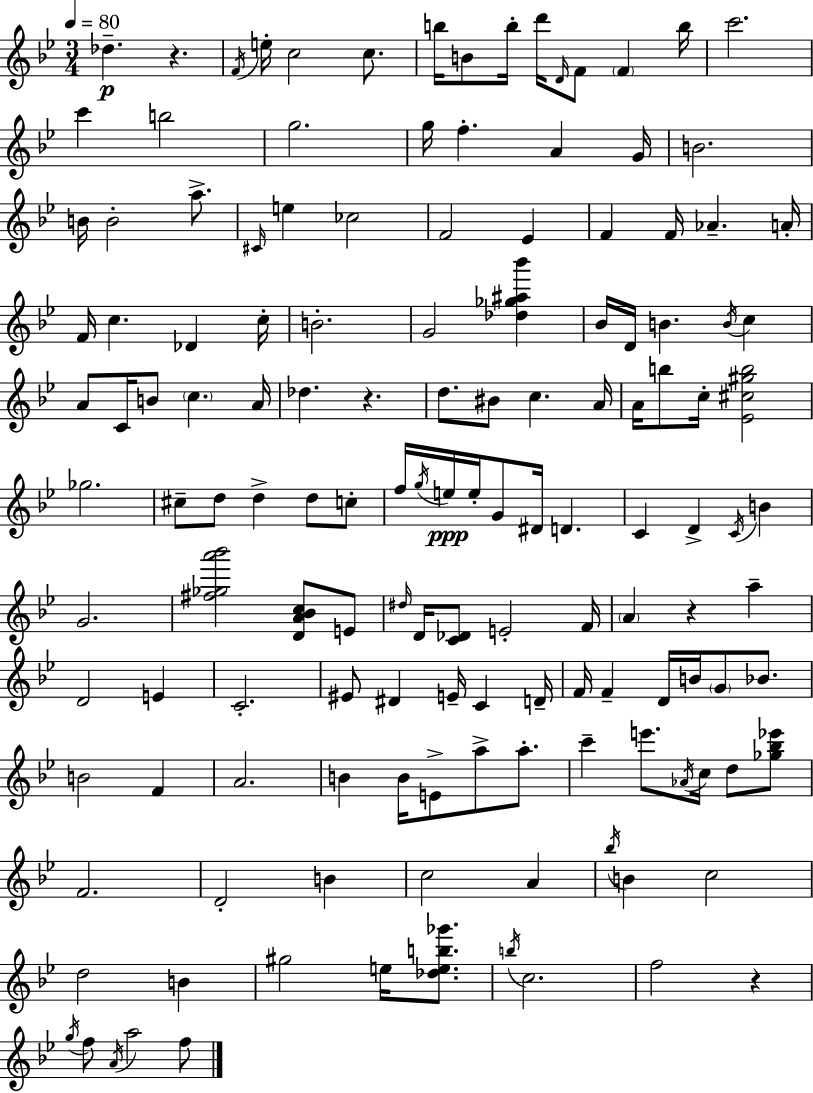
Db5/q. R/q. {F4/s} E5/s C5/h C5/e. B5/s B4/e B5/s D6/s {D4/s} F4/e F4/q B5/s C6/h. C6/q B5/h G5/h. G5/s F5/q. A4/q G4/s B4/h. B4/s B4/h A5/e. {C#4/s} E5/q Cb5/h F4/h Eb4/q F4/q F4/s Ab4/q. A4/s F4/s C5/q. Db4/q C5/s B4/h. G4/h [Db5,Gb5,A#5,Bb6]/q Bb4/s D4/s B4/q. {B4/s} C5/q A4/e C4/s B4/e C5/q. A4/s Db5/q. R/q. D5/e. B#4/e C5/q. A4/s A4/s B5/e C5/s [Eb4,C#5,G#5,B5]/h Gb5/h. C#5/e D5/e D5/q D5/e C5/e F5/s {G5/s} E5/s E5/s G4/e D#4/s D4/q. C4/q D4/q {C4/s} B4/q G4/h. [F#5,Gb5,A6,Bb6]/h [D4,A4,Bb4,C5]/e E4/e {D#5/s} D4/s [C4,Db4]/e E4/h F4/s A4/q R/q A5/q D4/h E4/q C4/h. E#4/e D#4/q E4/s C4/q D4/s F4/s F4/q D4/s B4/s G4/e Bb4/e. B4/h F4/q A4/h. B4/q B4/s E4/e A5/e A5/e. C6/q E6/e. {Ab4/s} C5/s D5/e [Gb5,Bb5,Eb6]/e F4/h. D4/h B4/q C5/h A4/q {Bb5/s} B4/q C5/h D5/h B4/q G#5/h E5/s [Db5,E5,B5,Gb6]/e. {B5/s} C5/h. F5/h R/q {G5/s} F5/e {A4/s} A5/h F5/e